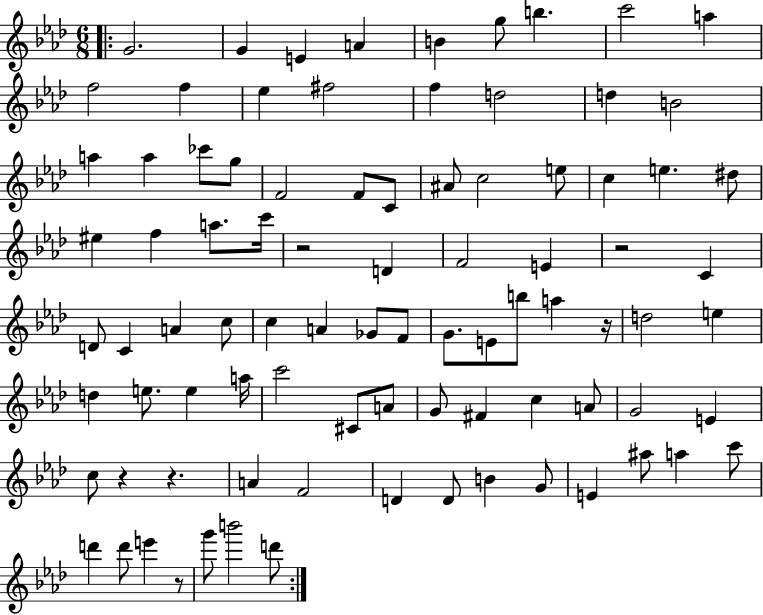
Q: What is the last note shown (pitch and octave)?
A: D6